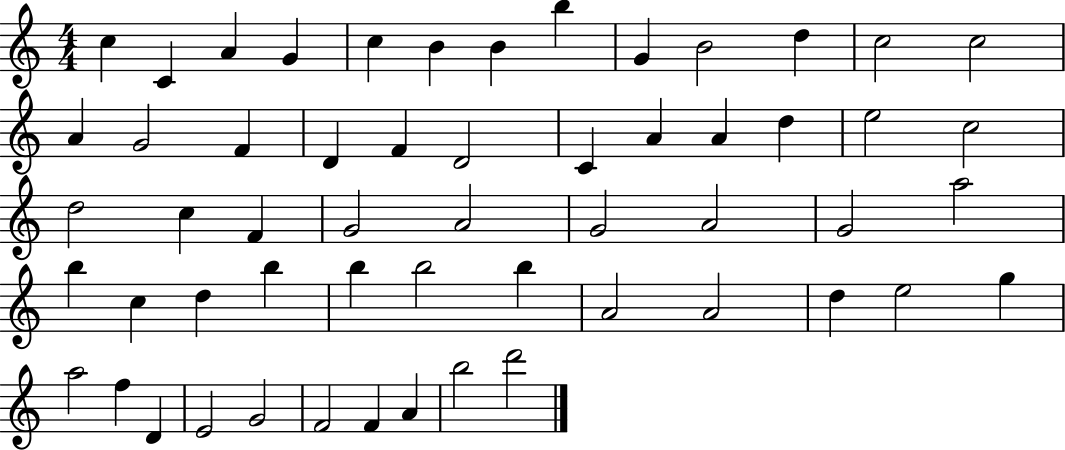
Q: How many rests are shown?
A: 0